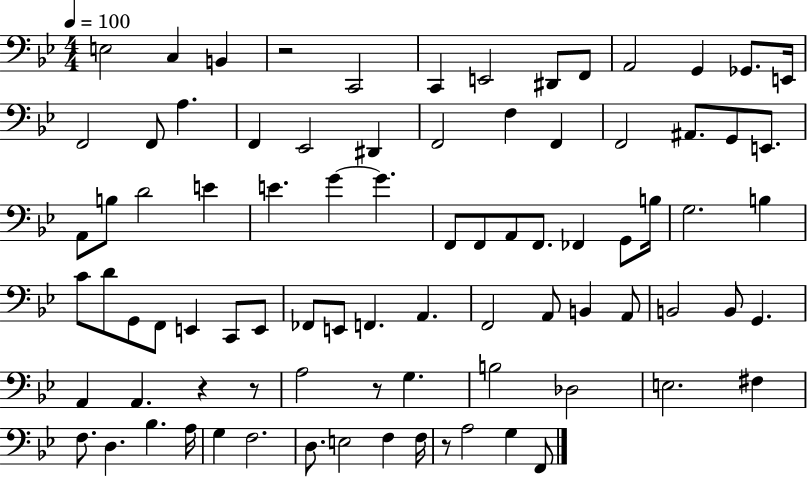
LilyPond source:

{
  \clef bass
  \numericTimeSignature
  \time 4/4
  \key bes \major
  \tempo 4 = 100
  e2 c4 b,4 | r2 c,2 | c,4 e,2 dis,8 f,8 | a,2 g,4 ges,8. e,16 | \break f,2 f,8 a4. | f,4 ees,2 dis,4 | f,2 f4 f,4 | f,2 ais,8. g,8 e,8. | \break a,8 b8 d'2 e'4 | e'4. g'4~ g'4. | f,8 f,8 a,8 f,8. fes,4 g,8 b16 | g2. b4 | \break c'8 d'8 g,8 f,8 e,4 c,8 e,8 | fes,8 e,8 f,4. a,4. | f,2 a,8 b,4 a,8 | b,2 b,8 g,4. | \break a,4 a,4. r4 r8 | a2 r8 g4. | b2 des2 | e2. fis4 | \break f8. d4. bes4. a16 | g4 f2. | d8. e2 f4 f16 | r8 a2 g4 f,8 | \break \bar "|."
}